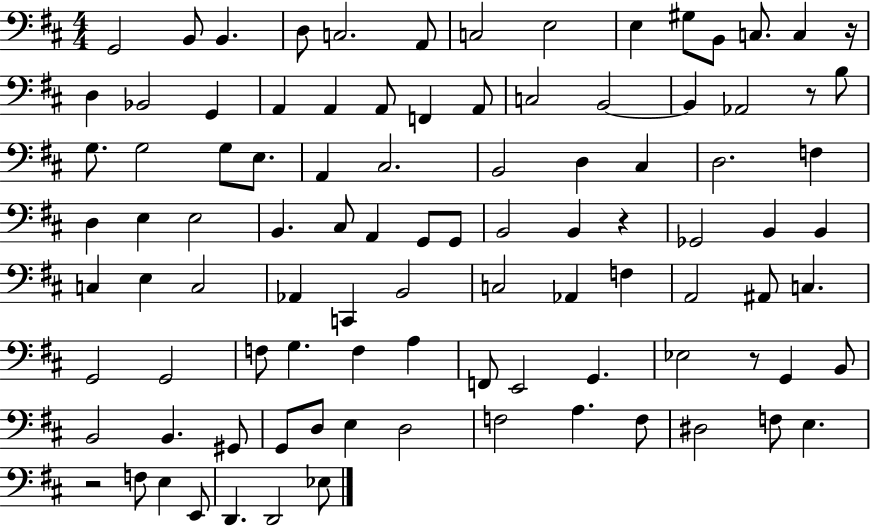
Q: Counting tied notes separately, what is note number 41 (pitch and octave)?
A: B2